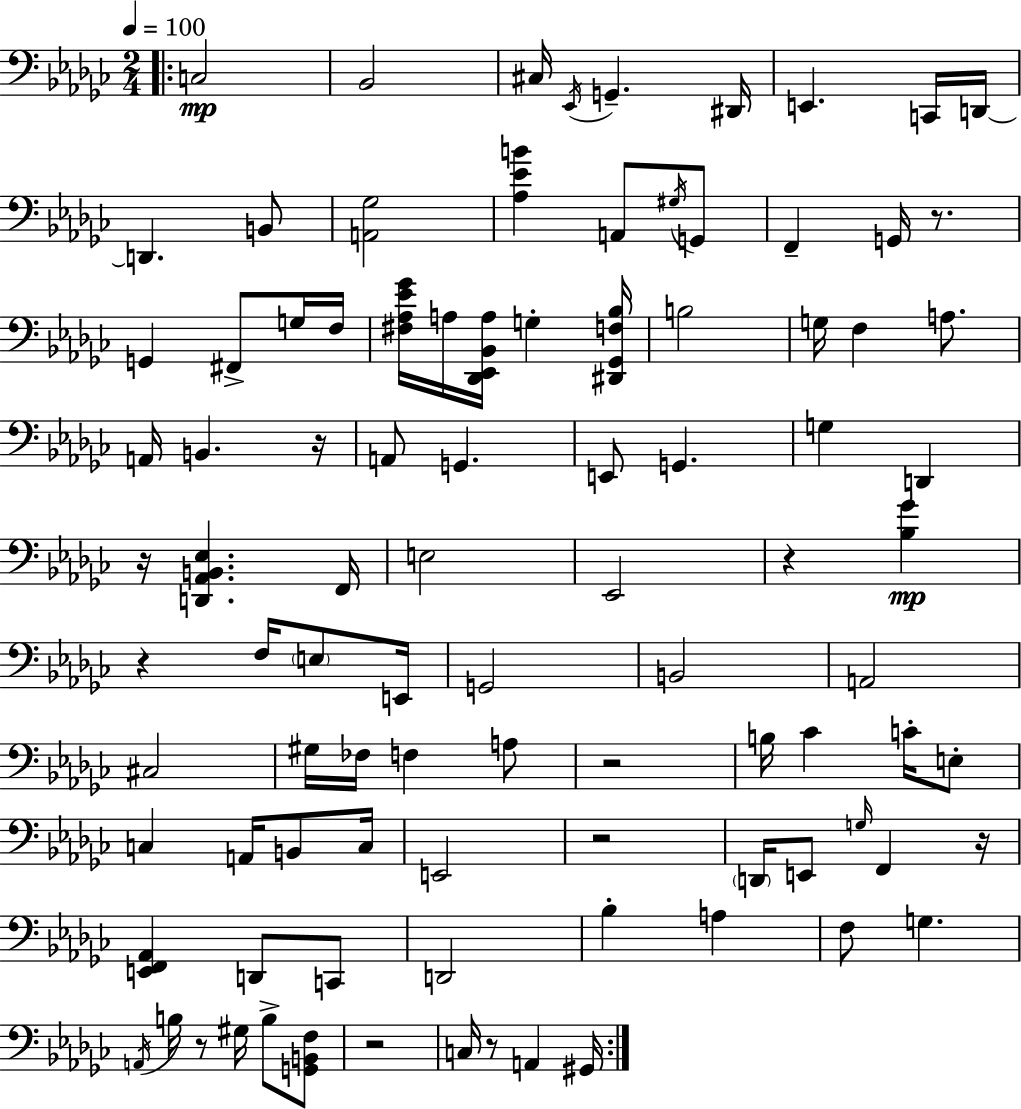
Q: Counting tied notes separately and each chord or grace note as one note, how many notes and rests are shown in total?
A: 95